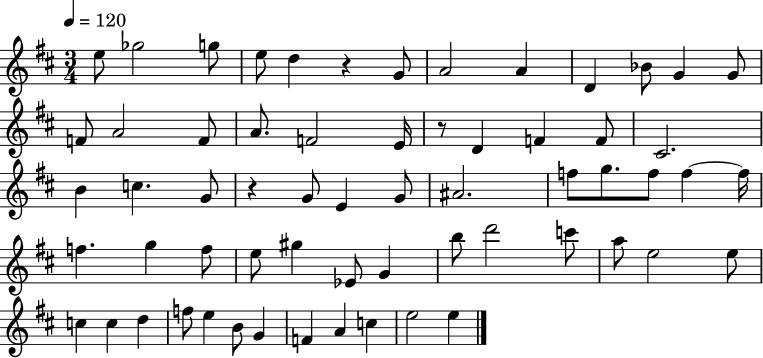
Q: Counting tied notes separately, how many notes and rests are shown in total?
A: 62